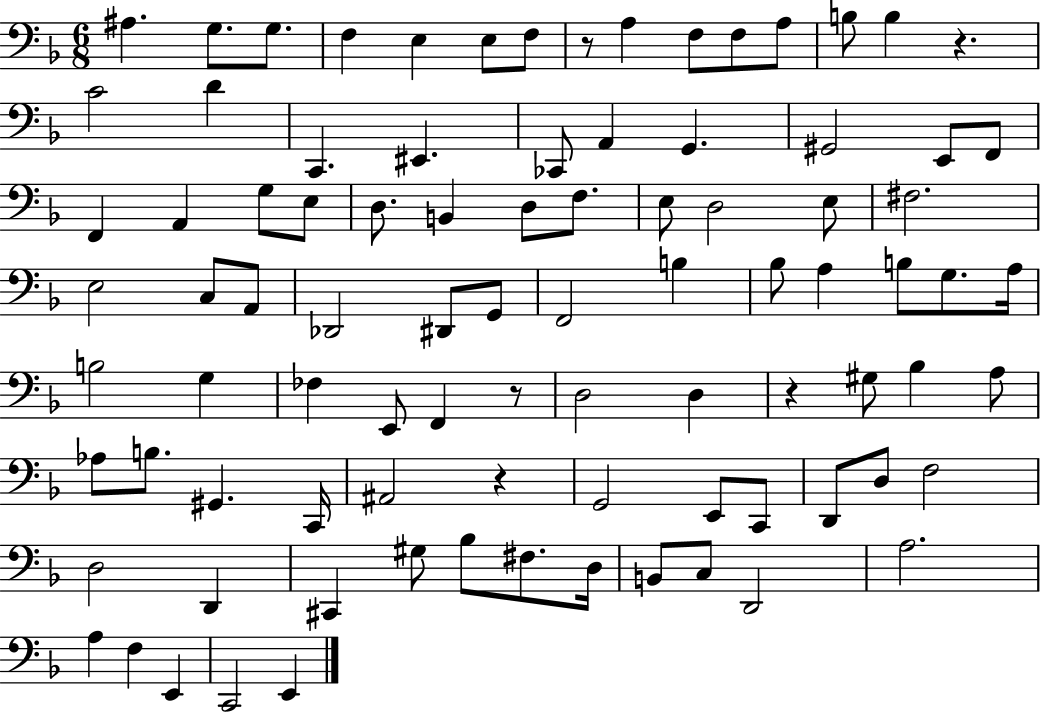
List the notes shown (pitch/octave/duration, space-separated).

A#3/q. G3/e. G3/e. F3/q E3/q E3/e F3/e R/e A3/q F3/e F3/e A3/e B3/e B3/q R/q. C4/h D4/q C2/q. E#2/q. Cb2/e A2/q G2/q. G#2/h E2/e F2/e F2/q A2/q G3/e E3/e D3/e. B2/q D3/e F3/e. E3/e D3/h E3/e F#3/h. E3/h C3/e A2/e Db2/h D#2/e G2/e F2/h B3/q Bb3/e A3/q B3/e G3/e. A3/s B3/h G3/q Fb3/q E2/e F2/q R/e D3/h D3/q R/q G#3/e Bb3/q A3/e Ab3/e B3/e. G#2/q. C2/s A#2/h R/q G2/h E2/e C2/e D2/e D3/e F3/h D3/h D2/q C#2/q G#3/e Bb3/e F#3/e. D3/s B2/e C3/e D2/h A3/h. A3/q F3/q E2/q C2/h E2/q